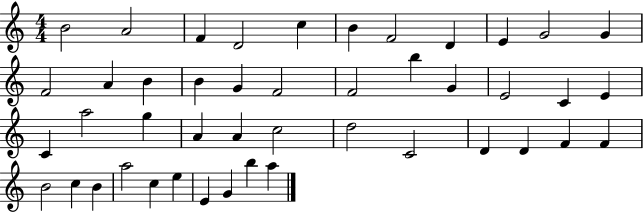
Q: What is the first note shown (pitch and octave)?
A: B4